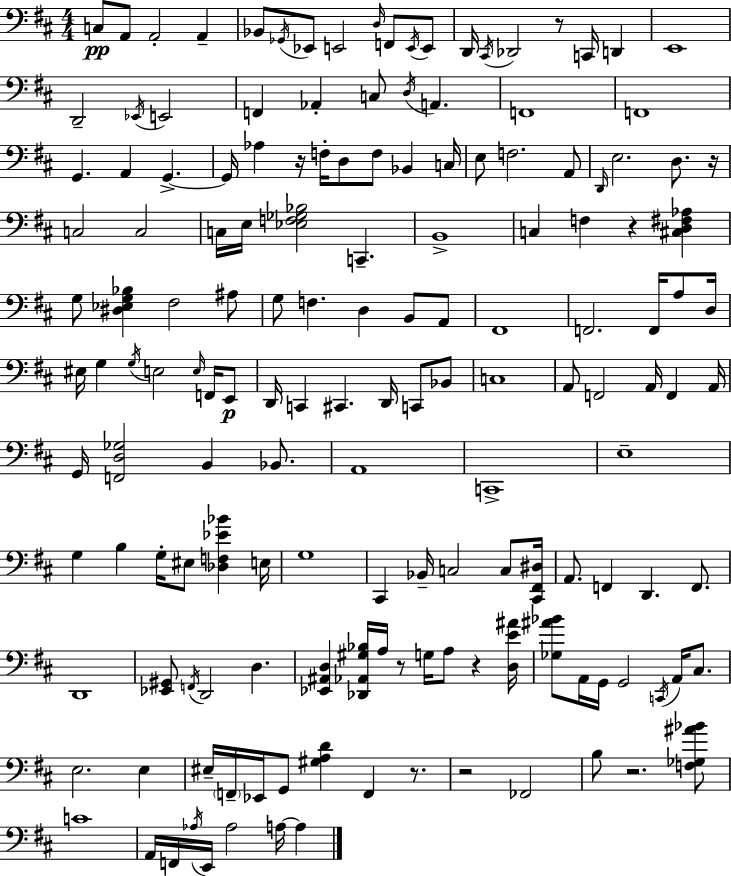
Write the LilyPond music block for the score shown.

{
  \clef bass
  \numericTimeSignature
  \time 4/4
  \key d \major
  c8\pp a,8 a,2-. a,4-- | bes,8 \acciaccatura { ges,16 } ees,8 e,2 \grace { d16 } f,8 \acciaccatura { e,16 } e,8 | d,16 \acciaccatura { cis,16 } des,2 r8 c,16 d,4 | e,1 | \break d,2-- \acciaccatura { ees,16 } e,2 | f,4 aes,4-. c8 \acciaccatura { d16 } a,4. | f,1 | f,1 | \break g,4. a,4 g,4.->~ | g,16 aes4 r16 f16-. d8 f8 bes,4 c16 | e8 f2. a,8 | \grace { d,16 } e2. d8. r16 | \break c2 c2 | c16 e16 <ees f ges bes>2 c,4.-- | b,1-> | c4 f4 r4 <cis d fis aes>4 | \break g8 <dis ees g bes>4 fis2 ais8 | g8 f4. d4 b,8 a,8 | fis,1 | f,2. f,16 a8 d16 | \break eis16 g4 \acciaccatura { g16 } e2 \grace { e16 } f,16 e,8\p | d,16 c,4 cis,4. d,16 c,8 bes,8 | c1 | a,8 f,2 a,16 f,4 a,16 | \break g,16 <f, d ges>2 b,4 bes,8. | a,1 | c,1-> | e1-- | \break g4 b4 g16-. eis8 <des f ees' bes'>4 e16 | g1 | cis,4 bes,16-- c2 c8 <cis, fis, dis>16 | a,8. f,4 d,4. f,8. | \break d,1 | <ees, gis,>8 \acciaccatura { f,16 } d,2 d4. | <ees, ais, d>4 <des, aes, gis bes>16 a16 r8 g16 a8 r4 <d e' ais'>16 | <ges ais' bes'>8 a,16 g,16 g,2 \acciaccatura { c,16 } a,16 cis8. | \break e2. e4 | eis16-- \parenthesize f,16-- ees,16 g,8 <gis a d'>4 f,4 r8. | r2 fes,2 | b8 r2. <f ges ais' bes'>8 | \break c'1 | a,16 f,16 \acciaccatura { aes16 } e,16 aes2 a16~ a4 | \bar "|."
}